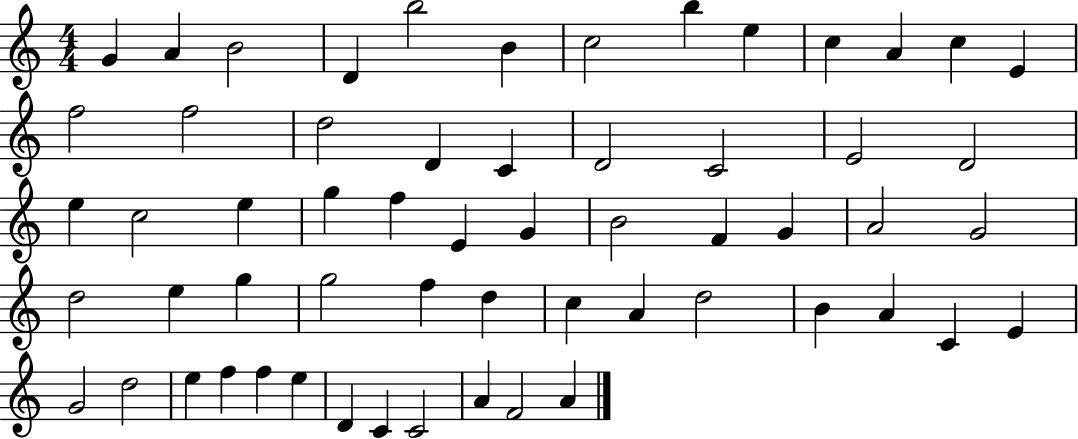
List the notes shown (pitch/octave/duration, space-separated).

G4/q A4/q B4/h D4/q B5/h B4/q C5/h B5/q E5/q C5/q A4/q C5/q E4/q F5/h F5/h D5/h D4/q C4/q D4/h C4/h E4/h D4/h E5/q C5/h E5/q G5/q F5/q E4/q G4/q B4/h F4/q G4/q A4/h G4/h D5/h E5/q G5/q G5/h F5/q D5/q C5/q A4/q D5/h B4/q A4/q C4/q E4/q G4/h D5/h E5/q F5/q F5/q E5/q D4/q C4/q C4/h A4/q F4/h A4/q